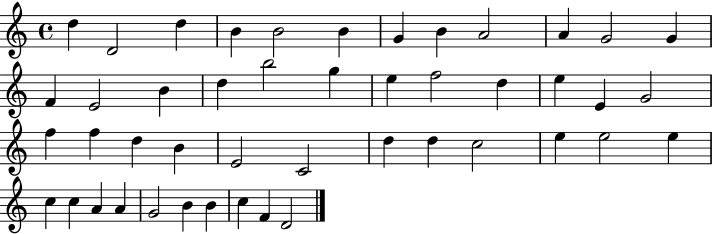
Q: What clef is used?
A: treble